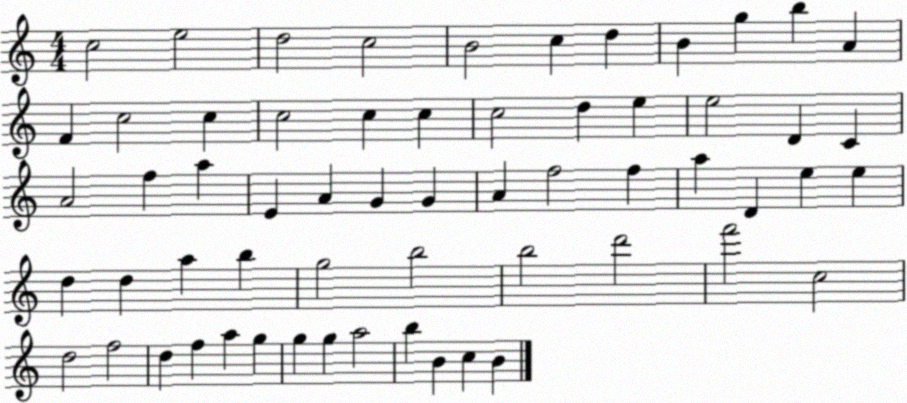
X:1
T:
M:4/4
L:1/8
K:C
c4 e4 | d4 c4 | B4 c2 d2 | B2 g2 b2 A2 |
F2 c4 c2 | c4 c2 c2 | c4 d2 e2 | e4 D2 C2 |
A4 f2 a2 | E2 A2 G2 G2 | A2 f4 f2 | a2 D2 e2 e2 |
d2 d2 a2 b2 | g4 b4 | b4 d'4 | f'4 c4 |
d4 f4 | d2 f2 a2 g2 | g2 g2 a4 | b2 B2 c2 B2 |]